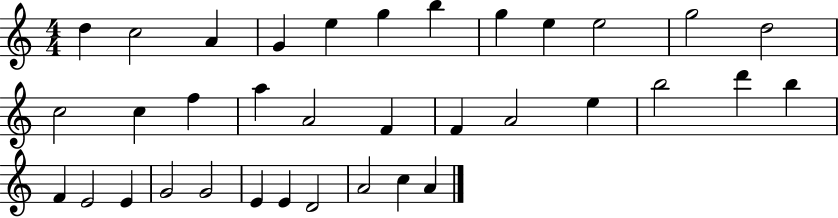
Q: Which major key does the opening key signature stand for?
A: C major